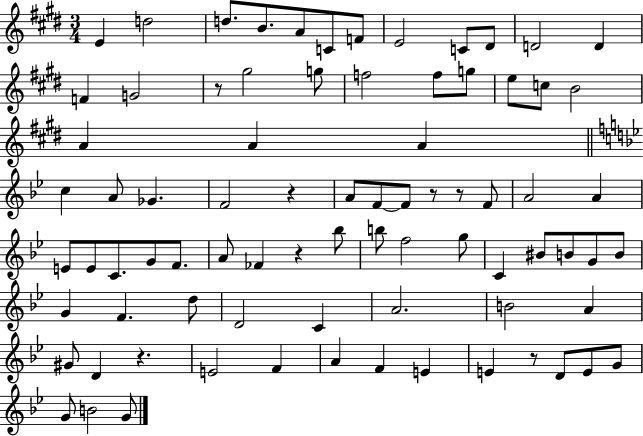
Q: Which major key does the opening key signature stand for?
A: E major